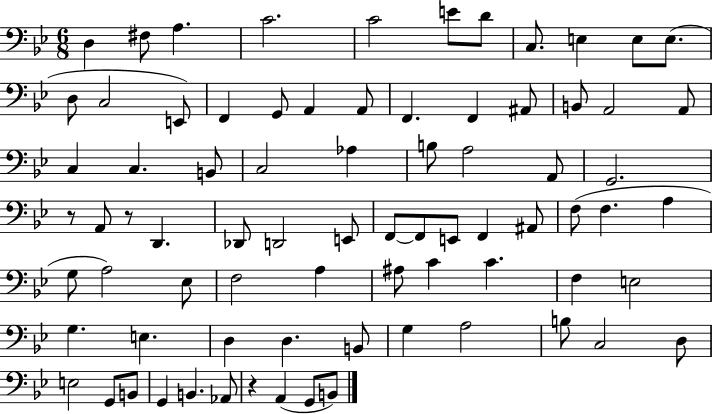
X:1
T:
M:6/8
L:1/8
K:Bb clef=bass
D,2 ^F, A,3 | C6 | C4 =E D | C,3/2 =E,2 =E, (=E,3/2 |
D, C,4 =E,,) | F,,2 G,, A,,2 A,, | F,,3 F,,2 ^A,, | =B,, A,,4 A,, |
C,2 C,3 =B,, | C,4 _A,2 | =B, A,4 A,, | G,,6 |
z A,, z D,,3 | _D,, =D,,4 =E,, | F,,- F,, =E,, F,,2 ^A,, | (F, F,3 A,2 |
G, A,4) E, | F,4 A,2 | ^A, C2 C3 | F,2 =E,4 |
G,3 =E,3 | D,2 D,3 =B,, | G,2 A,4 | =B, C,4 D, |
=E,4 G,, =B,, | G,,2 =B,,3 _A,, | z2 (A,,2 G,, =B,,) |]